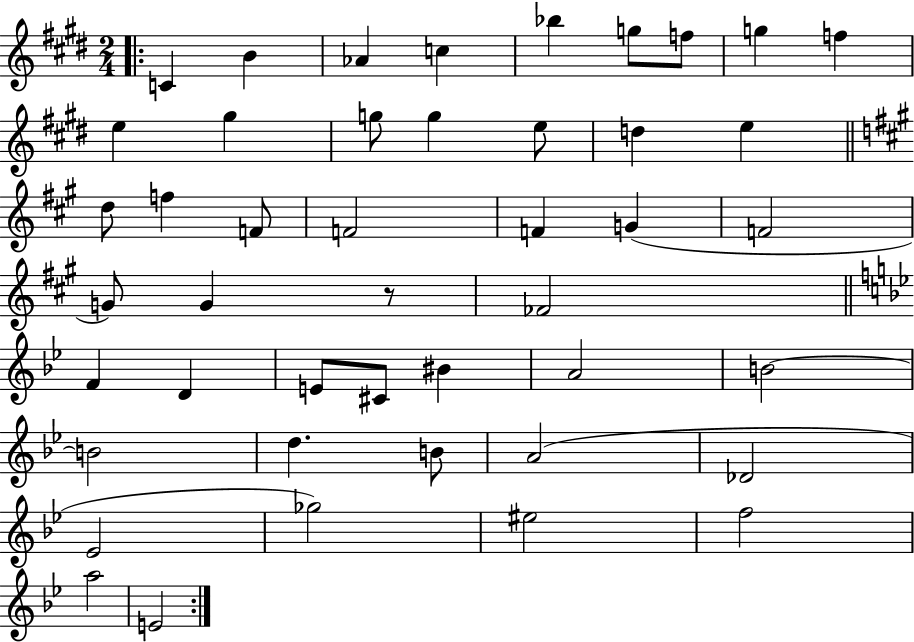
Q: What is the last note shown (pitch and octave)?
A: E4